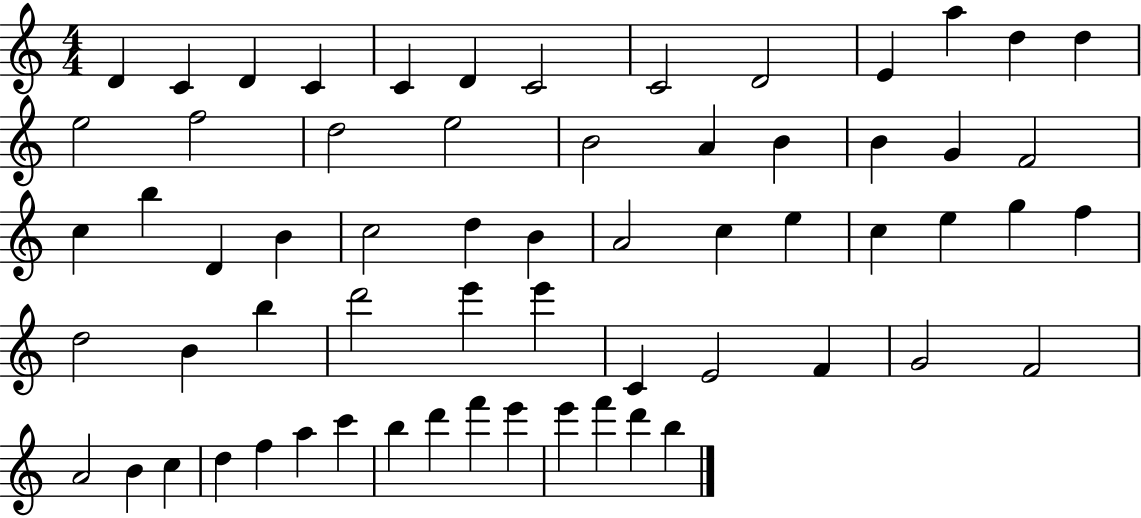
D4/q C4/q D4/q C4/q C4/q D4/q C4/h C4/h D4/h E4/q A5/q D5/q D5/q E5/h F5/h D5/h E5/h B4/h A4/q B4/q B4/q G4/q F4/h C5/q B5/q D4/q B4/q C5/h D5/q B4/q A4/h C5/q E5/q C5/q E5/q G5/q F5/q D5/h B4/q B5/q D6/h E6/q E6/q C4/q E4/h F4/q G4/h F4/h A4/h B4/q C5/q D5/q F5/q A5/q C6/q B5/q D6/q F6/q E6/q E6/q F6/q D6/q B5/q